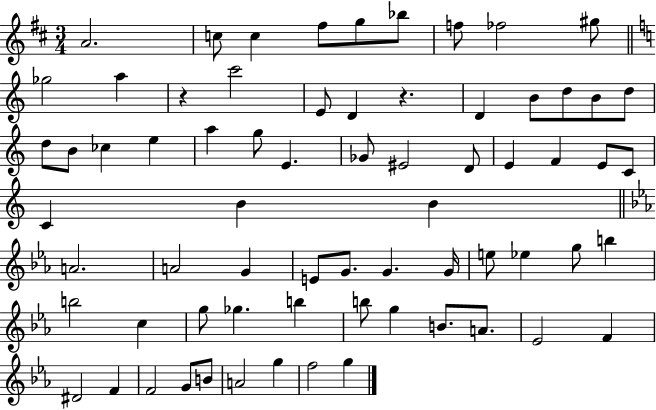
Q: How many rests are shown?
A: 2